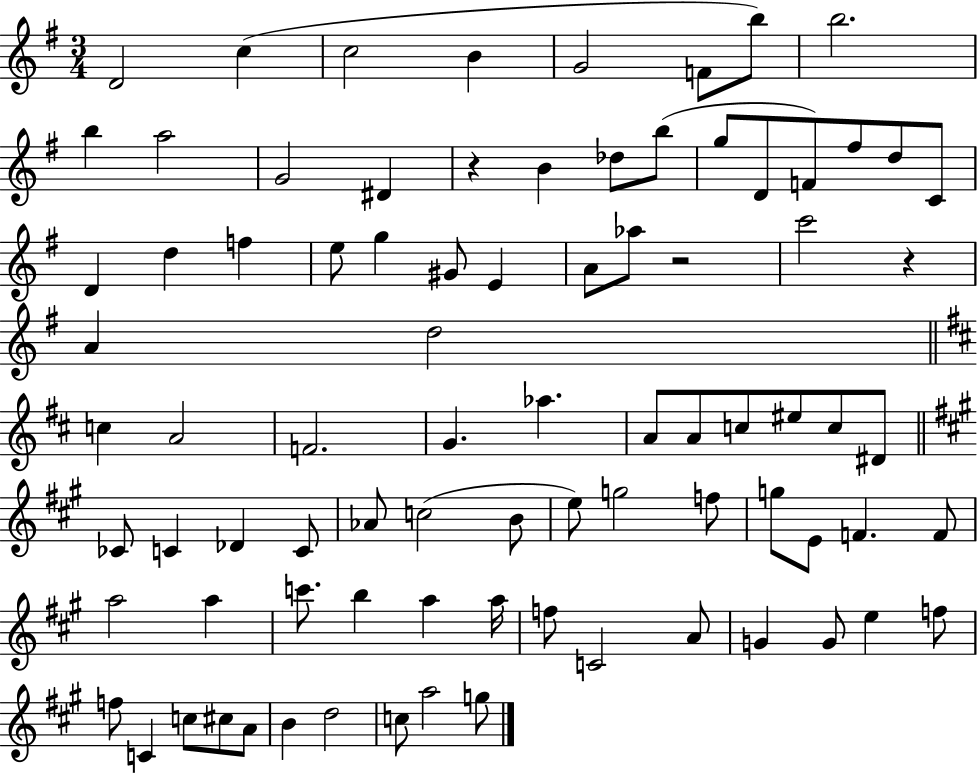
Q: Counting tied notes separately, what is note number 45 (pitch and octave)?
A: Cb4